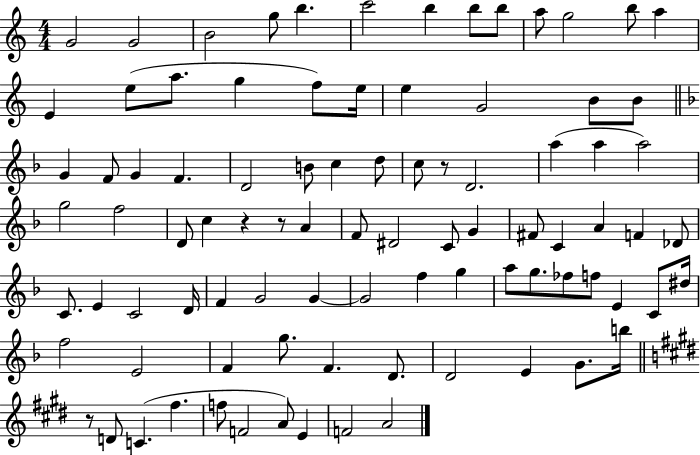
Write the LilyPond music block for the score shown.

{
  \clef treble
  \numericTimeSignature
  \time 4/4
  \key c \major
  g'2 g'2 | b'2 g''8 b''4. | c'''2 b''4 b''8 b''8 | a''8 g''2 b''8 a''4 | \break e'4 e''8( a''8. g''4 f''8) e''16 | e''4 g'2 b'8 b'8 | \bar "||" \break \key f \major g'4 f'8 g'4 f'4. | d'2 b'8 c''4 d''8 | c''8 r8 d'2. | a''4( a''4 a''2) | \break g''2 f''2 | d'8 c''4 r4 r8 a'4 | f'8 dis'2 c'8 g'4 | fis'8 c'4 a'4 f'4 des'8 | \break c'8. e'4 c'2 d'16 | f'4 g'2 g'4~ | g'2 f''4 g''4 | a''8 g''8. fes''8 f''8 e'4 c'8 dis''16 | \break f''2 e'2 | f'4 g''8. f'4. d'8. | d'2 e'4 g'8. b''16 | \bar "||" \break \key e \major r8 d'8 c'4.( fis''4. | f''8 f'2 a'8) e'4 | f'2 a'2 | \bar "|."
}